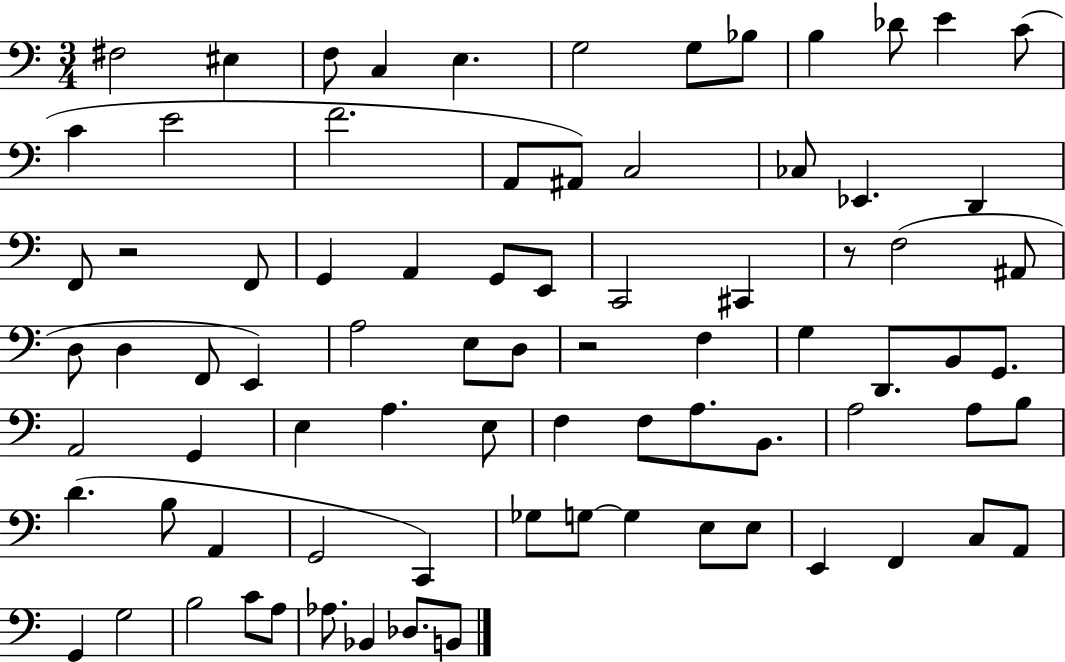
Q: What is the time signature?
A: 3/4